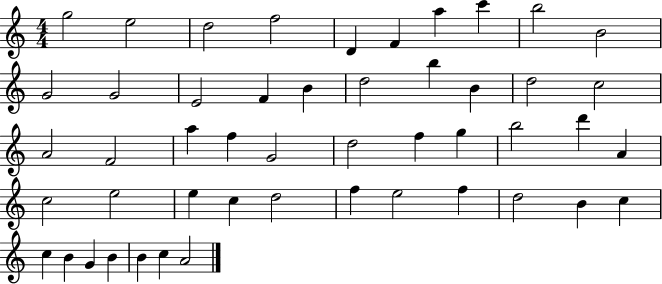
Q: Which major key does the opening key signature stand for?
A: C major